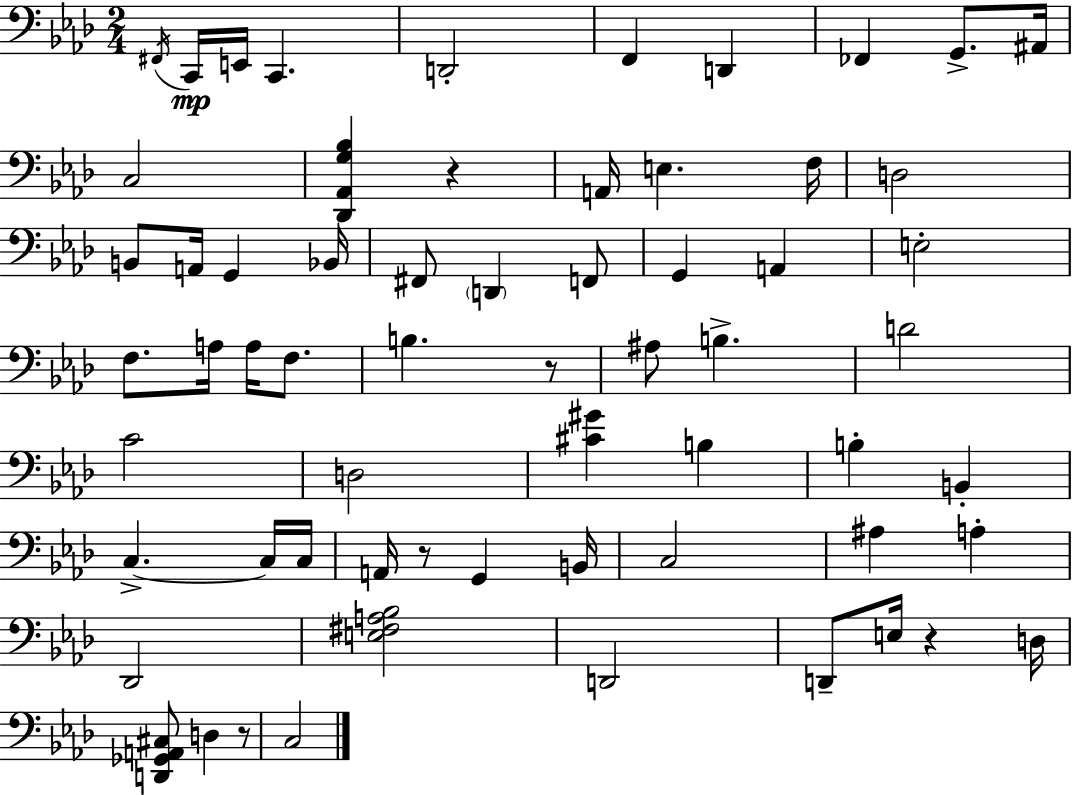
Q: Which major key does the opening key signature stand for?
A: Ab major